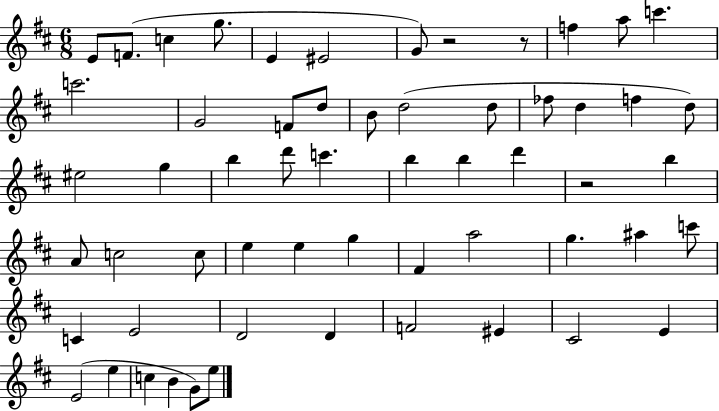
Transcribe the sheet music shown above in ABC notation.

X:1
T:
M:6/8
L:1/8
K:D
E (=F3/2 =c2 g3/2 | E2 ^E4 | G) z4 z | =f2 a =c'3 |
=c'6 | G4 =F d | B (d4 d | _f d2 =f2 d) |
^e4 g2 | b2 d' =c'3 | b2 b2 d'2 | z4 b2 |
A =c4 =c | e2 e2 g2 | F2 a4 | g3 ^a2 =c' |
=C2 E4 | D4 D2 | =F4 ^E2 | C4 E2 |
(E4 e2 | =c2 B2 G) e |]